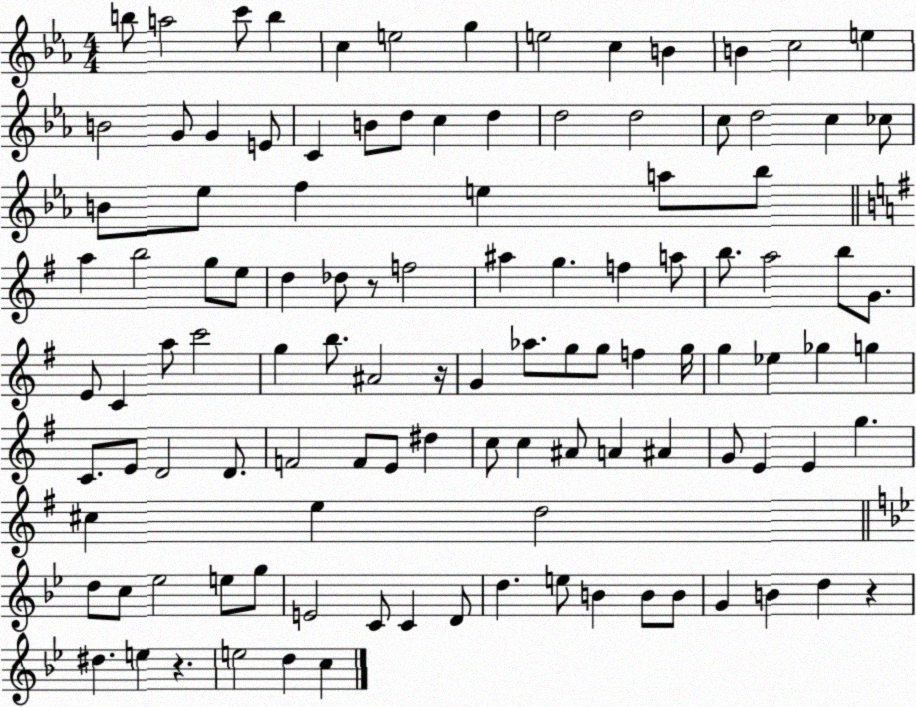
X:1
T:
M:4/4
L:1/8
K:Eb
=b =a4 c' =b2 | c2 =e4 g2 | =e4 c2 =B2 | =B2 c4 =e2 |
=B4 G G2 =E | C2 =B d c2 d2 | d4 d4 | c d4 c2 _c |
=B e f2 =e2 =a _b ||
K:G
a2 b4 g e | d2 _d z =f4 | ^a2 g3 =f2 =a | b3/2 a4 b G3/2 |
E C2 a c'4 | g2 b3/2 ^A4 z/2 | G2 _a3/2 g g =f2 g/2 | g2 _e2 _g2 =g2 |
C3/2 E D4 D3/2 | =F4 =F E ^d2 | c c2 ^A =A2 ^A2 | G E2 E2 g3 |
^c2 e2 d4 ||
K:Bb
d c e4 =e g | =E4 C C2 D | d3 =e =B2 =B =B | G2 =B2 d2 z2 |
^d3 =e2 z3 | =e4 d2 c2 |]